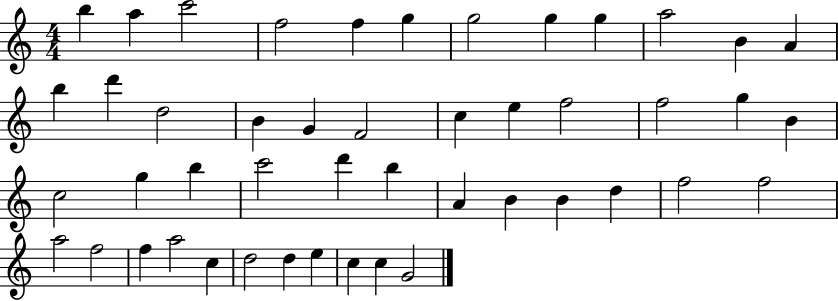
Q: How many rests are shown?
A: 0